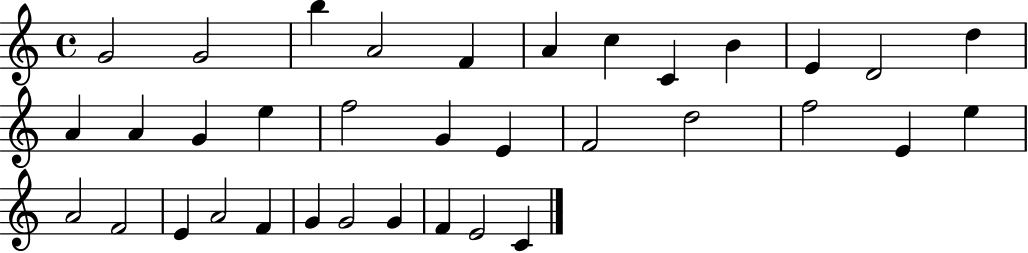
X:1
T:
M:C
L:1/8
K:C
G4 G4 | b2 A4 F2 | A2 c2 C2 B2 | E2 D4 d2 |
A2 A2 G2 e2 | f4 G2 E2 | F4 d4 | f4 E2 e2 |
A4 F4 | E2 A4 F2 | G2 G4 G2 | F2 E4 C2 |]